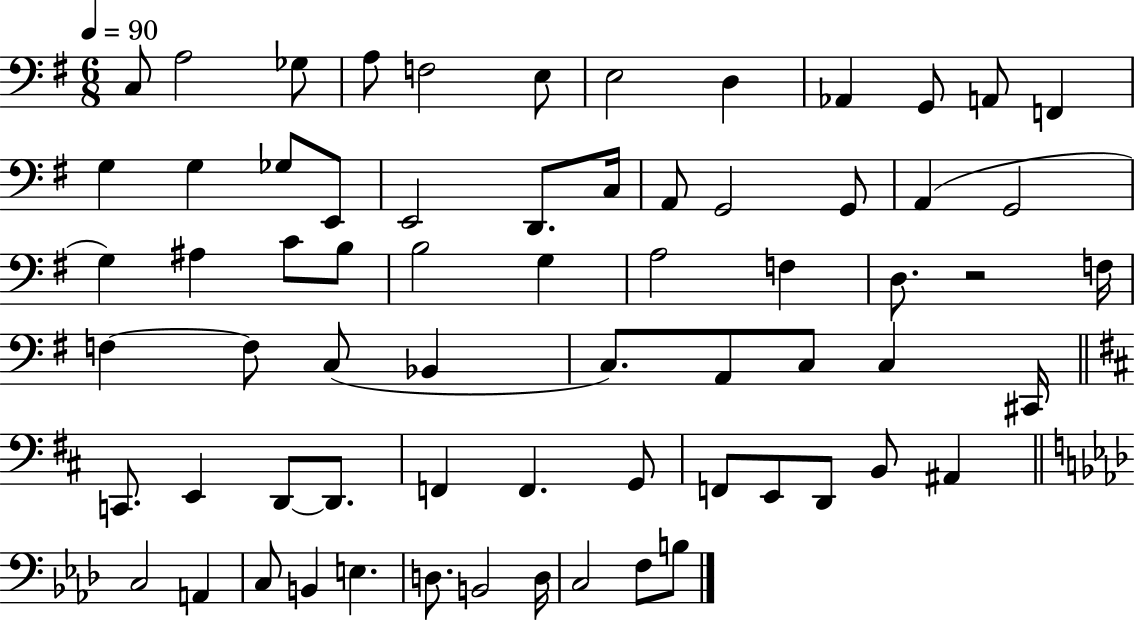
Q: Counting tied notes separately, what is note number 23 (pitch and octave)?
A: A2